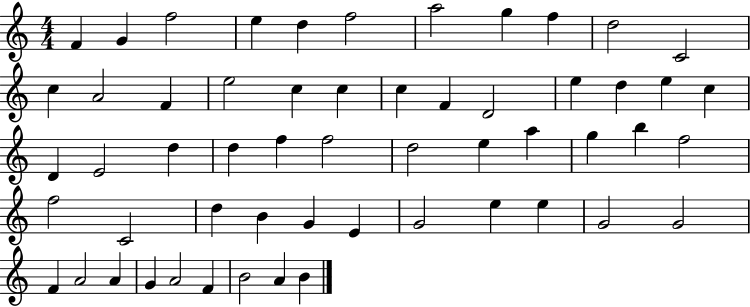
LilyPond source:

{
  \clef treble
  \numericTimeSignature
  \time 4/4
  \key c \major
  f'4 g'4 f''2 | e''4 d''4 f''2 | a''2 g''4 f''4 | d''2 c'2 | \break c''4 a'2 f'4 | e''2 c''4 c''4 | c''4 f'4 d'2 | e''4 d''4 e''4 c''4 | \break d'4 e'2 d''4 | d''4 f''4 f''2 | d''2 e''4 a''4 | g''4 b''4 f''2 | \break f''2 c'2 | d''4 b'4 g'4 e'4 | g'2 e''4 e''4 | g'2 g'2 | \break f'4 a'2 a'4 | g'4 a'2 f'4 | b'2 a'4 b'4 | \bar "|."
}